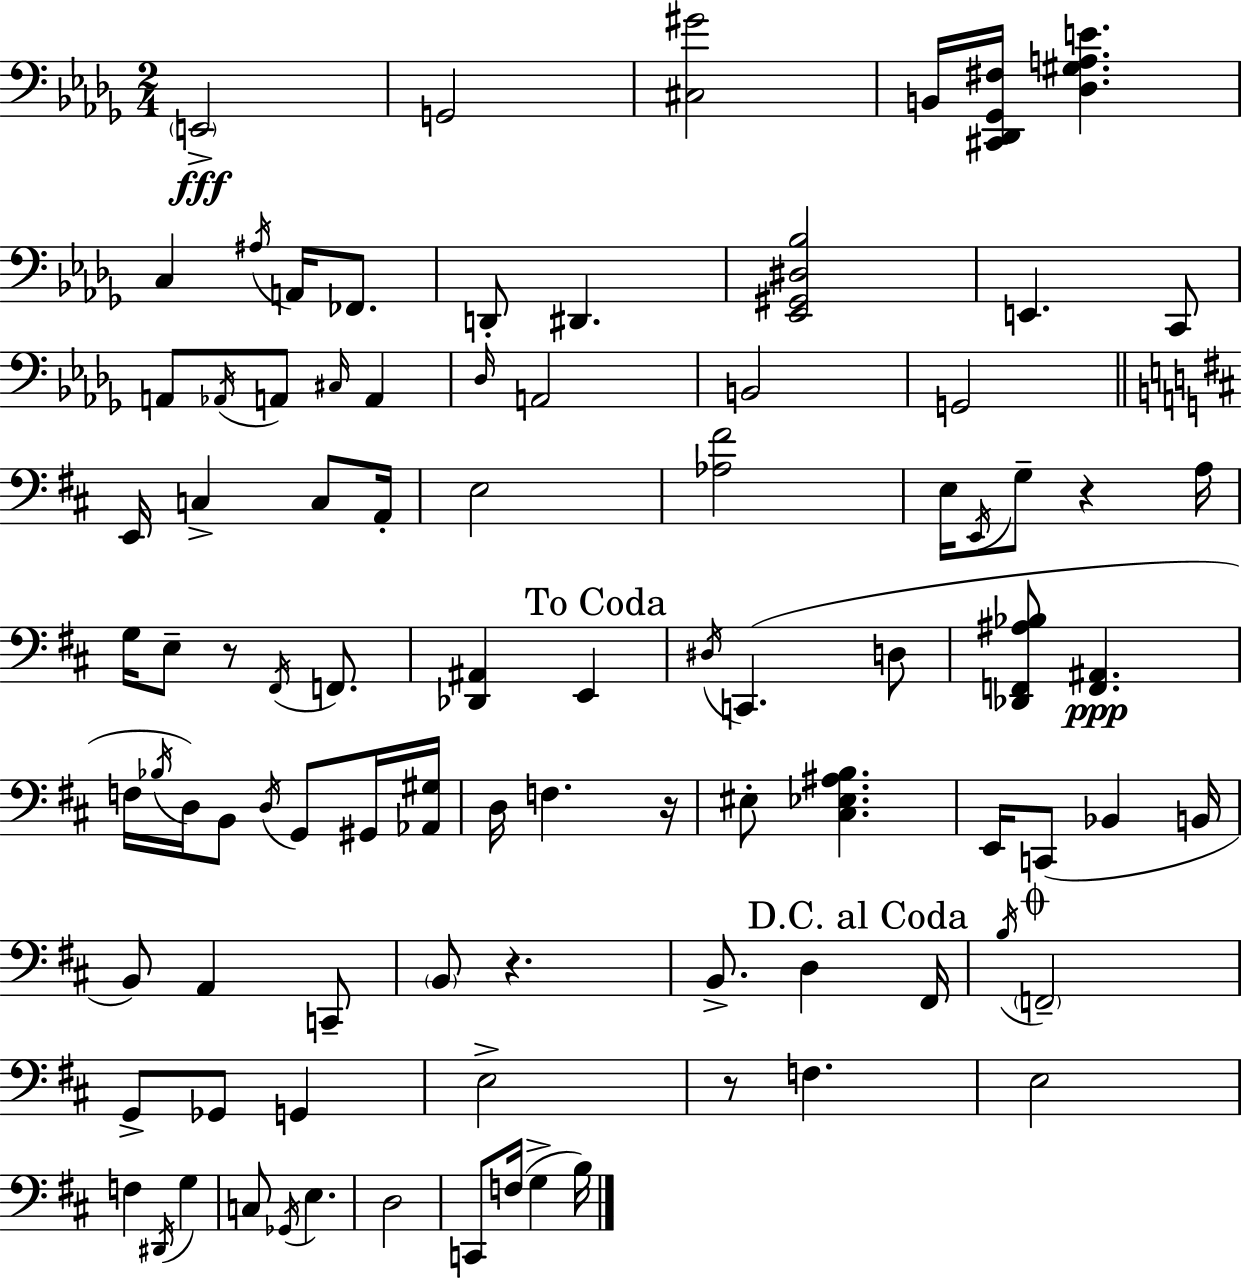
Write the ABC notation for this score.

X:1
T:
M:2/4
L:1/8
K:Bbm clef=bass
!fff!!accent!=E,,4 | =G,,4 | [^C,^G]4 | =B,,/2 [^C,,D,,G,,^F,]/2 [D,^G,=A,=E]3 |
C,2 {/^A,/2} =A,,/2 _F,,3/2 | .=D,, ^D,,3 | [E,,^G,,^D,B,]4 | =E,,3 C,, |
=A,, {/_A,,/2} =A,, {^C,/2} =A,,2 | {D,/2} =A,,4 | =B,,4 | =G,,4 ||
K:Bm clef=bass
E,,/2 !accent!=C,2 =C, .A,,/2 | E,4 | [_A,F]4 | E,/2 {/E,,/2} !tenuto!G, z2 A,/2 |
G,/2 !tenuto!E, z {/F,,/2} =F,,3/2 | [_D,,^A,,]2 E,,2 "^To Coda"| {/^D,/2} (=C,,3 =D, | [_D,,=F,,^A,_B,] !ppp![=F,,^A,,]3 |
=F,/2 {/_B,/2} D,/2) =B,, {/D,/2} G,, ^G,,/2 [_A,,^G,]/2 | D,/2 =F,3 z/2 | .^E, [C,_E,^A,B,]3 | E,,/2 (=C,, _B,,2 =B,,/2 |
B,,) A,,2 !tenuto!=C,, | B,, z3 | !accent!B,,3/2 D,2 F,,/2 "^D.C. al Coda"| {/B,/2} !coda!!tenuto!=F,,4 |
!accent!G,, _G,, =G,,2 | !accent!E,4 | z =F,3 | E,4 |
=F,2 {/^D,,/2} G,2 | =C, {/_G,,/2} E,3 | D,4 | =C,, (=F,/2 !accent!G,2 B,/2) |]